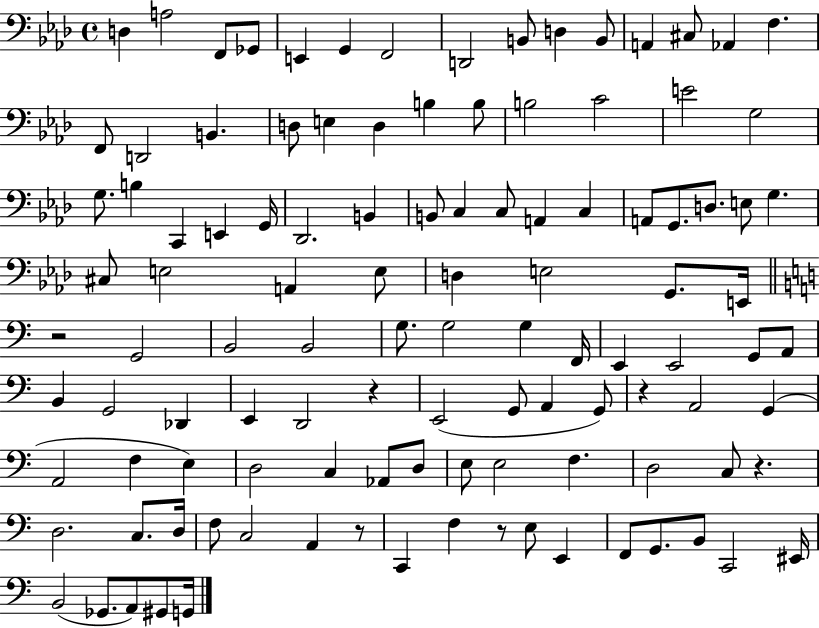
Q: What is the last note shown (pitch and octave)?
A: G2